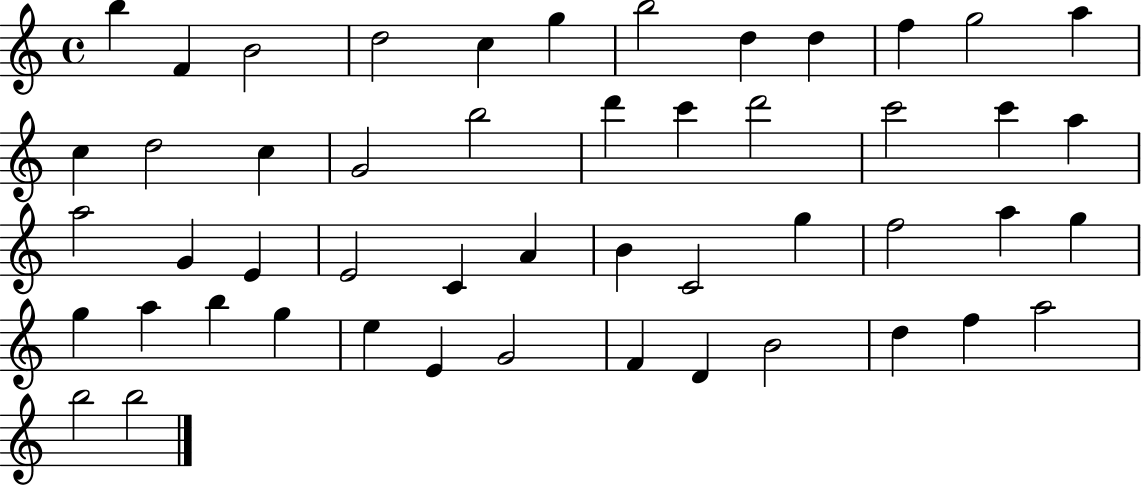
B5/q F4/q B4/h D5/h C5/q G5/q B5/h D5/q D5/q F5/q G5/h A5/q C5/q D5/h C5/q G4/h B5/h D6/q C6/q D6/h C6/h C6/q A5/q A5/h G4/q E4/q E4/h C4/q A4/q B4/q C4/h G5/q F5/h A5/q G5/q G5/q A5/q B5/q G5/q E5/q E4/q G4/h F4/q D4/q B4/h D5/q F5/q A5/h B5/h B5/h